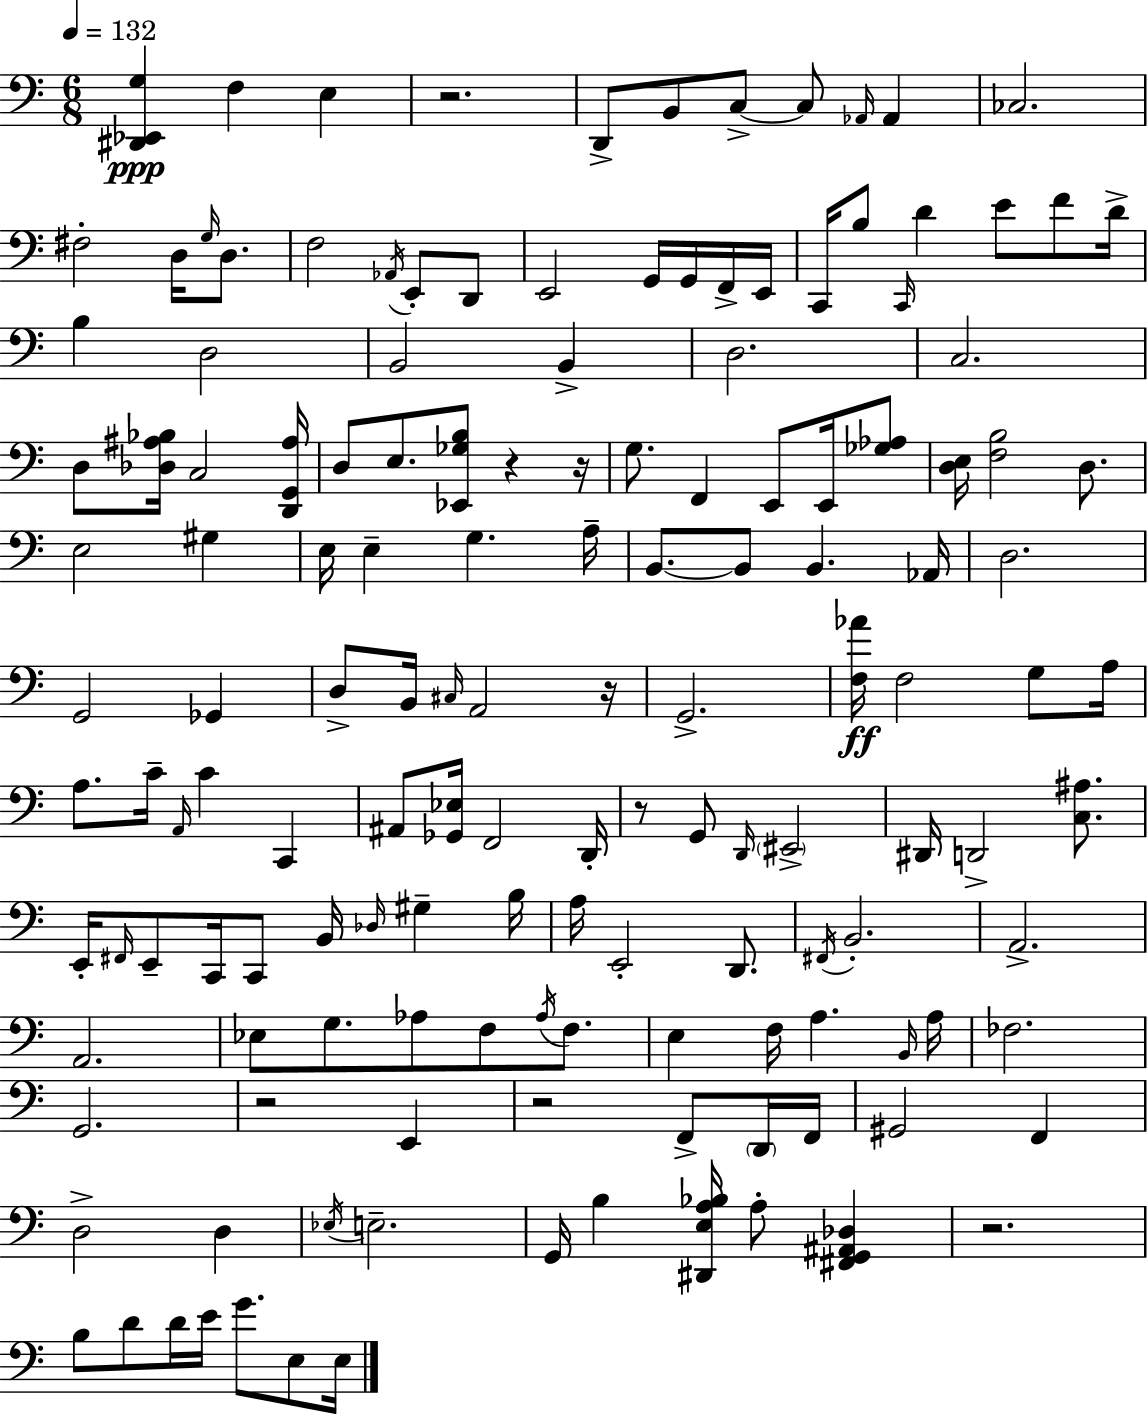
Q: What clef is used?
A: bass